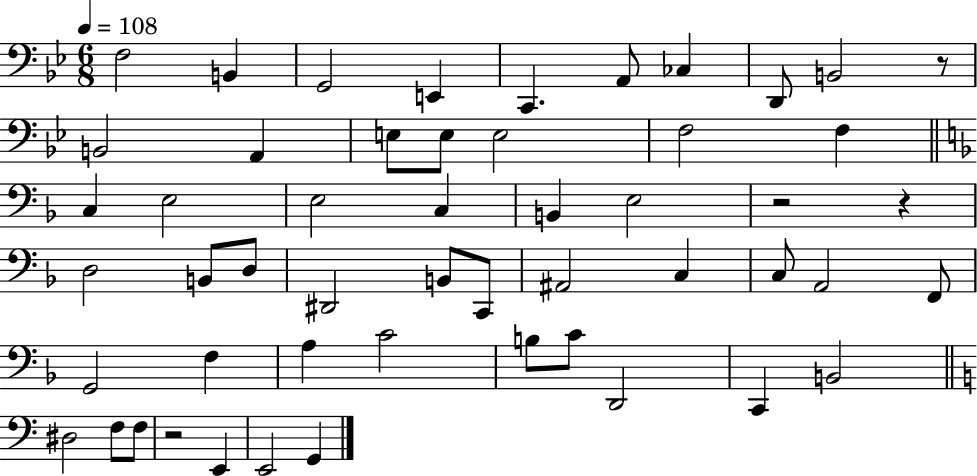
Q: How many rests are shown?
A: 4